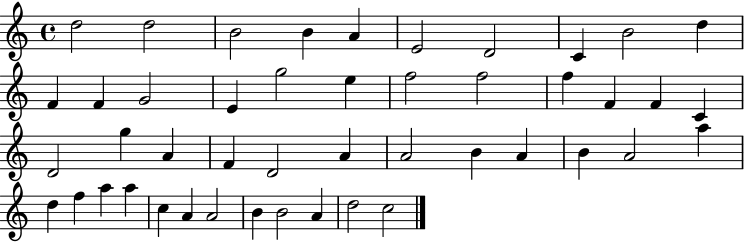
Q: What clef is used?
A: treble